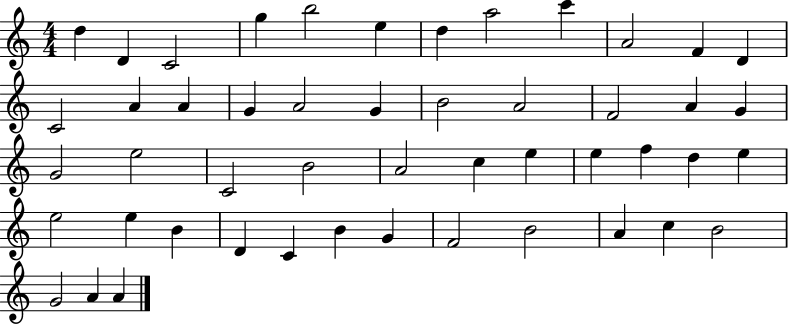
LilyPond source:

{
  \clef treble
  \numericTimeSignature
  \time 4/4
  \key c \major
  d''4 d'4 c'2 | g''4 b''2 e''4 | d''4 a''2 c'''4 | a'2 f'4 d'4 | \break c'2 a'4 a'4 | g'4 a'2 g'4 | b'2 a'2 | f'2 a'4 g'4 | \break g'2 e''2 | c'2 b'2 | a'2 c''4 e''4 | e''4 f''4 d''4 e''4 | \break e''2 e''4 b'4 | d'4 c'4 b'4 g'4 | f'2 b'2 | a'4 c''4 b'2 | \break g'2 a'4 a'4 | \bar "|."
}